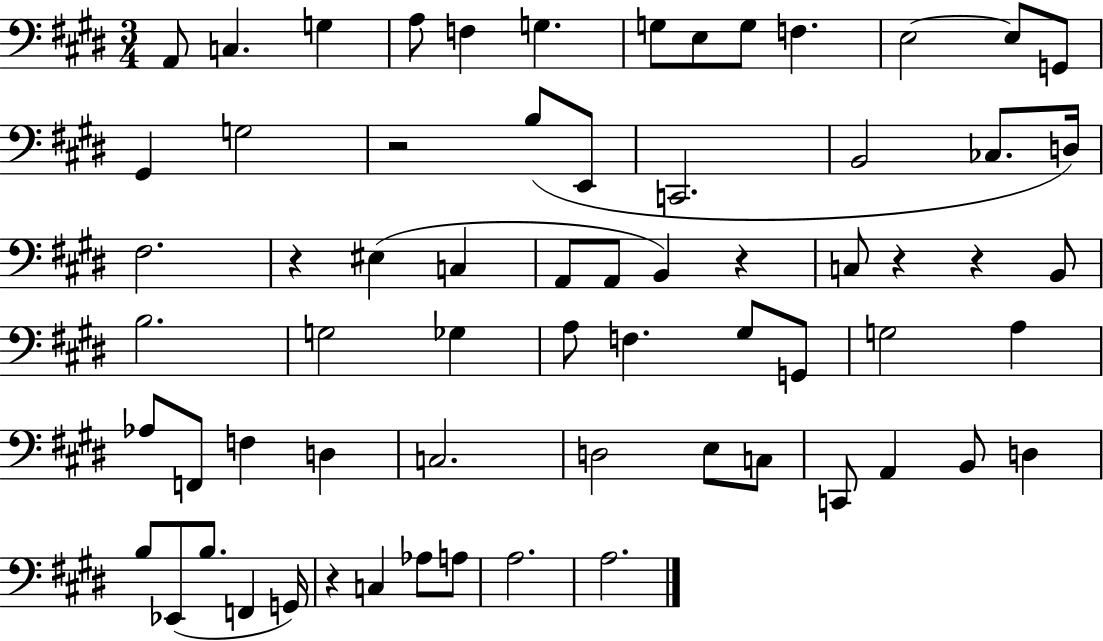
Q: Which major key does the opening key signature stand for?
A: E major